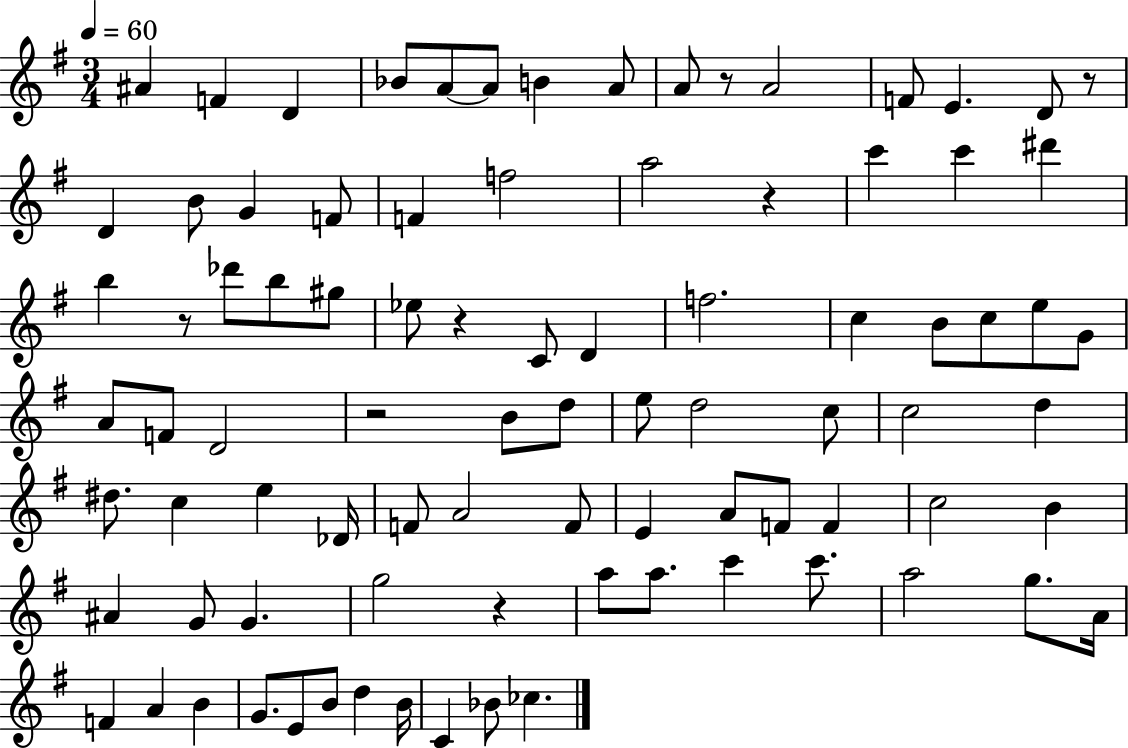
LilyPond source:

{
  \clef treble
  \numericTimeSignature
  \time 3/4
  \key g \major
  \tempo 4 = 60
  ais'4 f'4 d'4 | bes'8 a'8~ a'8 b'4 a'8 | a'8 r8 a'2 | f'8 e'4. d'8 r8 | \break d'4 b'8 g'4 f'8 | f'4 f''2 | a''2 r4 | c'''4 c'''4 dis'''4 | \break b''4 r8 des'''8 b''8 gis''8 | ees''8 r4 c'8 d'4 | f''2. | c''4 b'8 c''8 e''8 g'8 | \break a'8 f'8 d'2 | r2 b'8 d''8 | e''8 d''2 c''8 | c''2 d''4 | \break dis''8. c''4 e''4 des'16 | f'8 a'2 f'8 | e'4 a'8 f'8 f'4 | c''2 b'4 | \break ais'4 g'8 g'4. | g''2 r4 | a''8 a''8. c'''4 c'''8. | a''2 g''8. a'16 | \break f'4 a'4 b'4 | g'8. e'8 b'8 d''4 b'16 | c'4 bes'8 ces''4. | \bar "|."
}